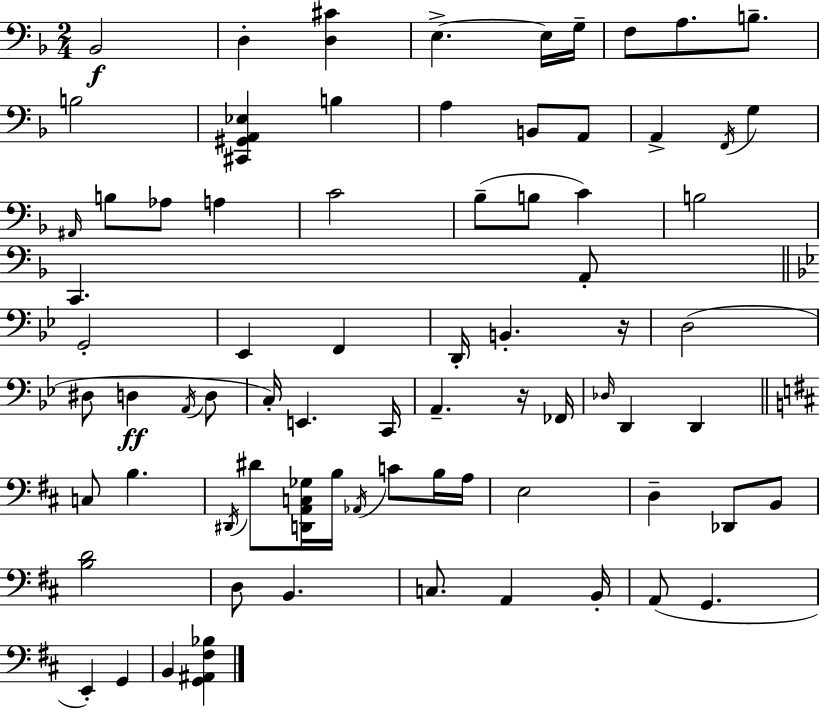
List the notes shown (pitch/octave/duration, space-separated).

Bb2/h D3/q [D3,C#4]/q E3/q. E3/s G3/s F3/e A3/e. B3/e. B3/h [C#2,G#2,A2,Eb3]/q B3/q A3/q B2/e A2/e A2/q {F2/s} G3/q {A#2/s} B3/e Ab3/e A3/q C4/h Bb3/e B3/e C4/q B3/h C2/q. A2/e G2/h Eb2/q F2/q D2/s B2/q. R/s D3/h D#3/e D3/q {A2/s} D3/e C3/s E2/q. C2/s A2/q. R/s Fb2/s {Db3/s} D2/q D2/q C3/e B3/q. {D#2/s} D#4/e [D2,A2,C3,Gb3]/s B3/s {Ab2/s} C4/e B3/s A3/s E3/h D3/q Db2/e B2/e [B3,D4]/h D3/e B2/q. C3/e. A2/q B2/s A2/e G2/q. E2/q G2/q B2/q [G2,A#2,F#3,Bb3]/q